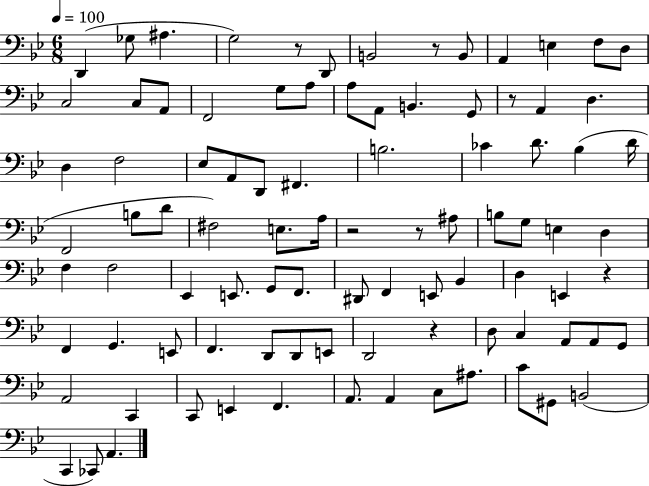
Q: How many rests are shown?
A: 7